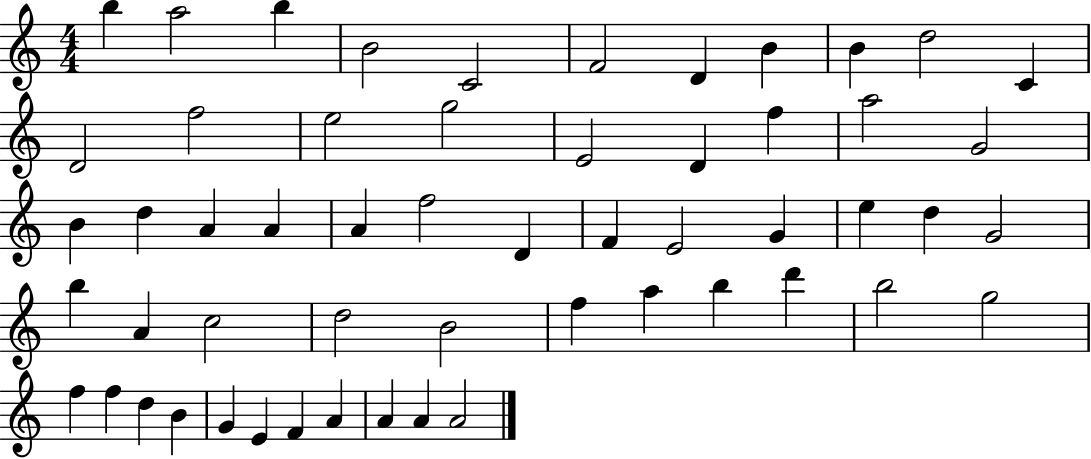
B5/q A5/h B5/q B4/h C4/h F4/h D4/q B4/q B4/q D5/h C4/q D4/h F5/h E5/h G5/h E4/h D4/q F5/q A5/h G4/h B4/q D5/q A4/q A4/q A4/q F5/h D4/q F4/q E4/h G4/q E5/q D5/q G4/h B5/q A4/q C5/h D5/h B4/h F5/q A5/q B5/q D6/q B5/h G5/h F5/q F5/q D5/q B4/q G4/q E4/q F4/q A4/q A4/q A4/q A4/h